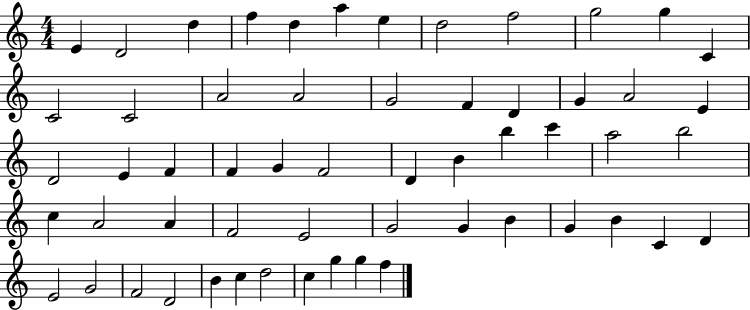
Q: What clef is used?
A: treble